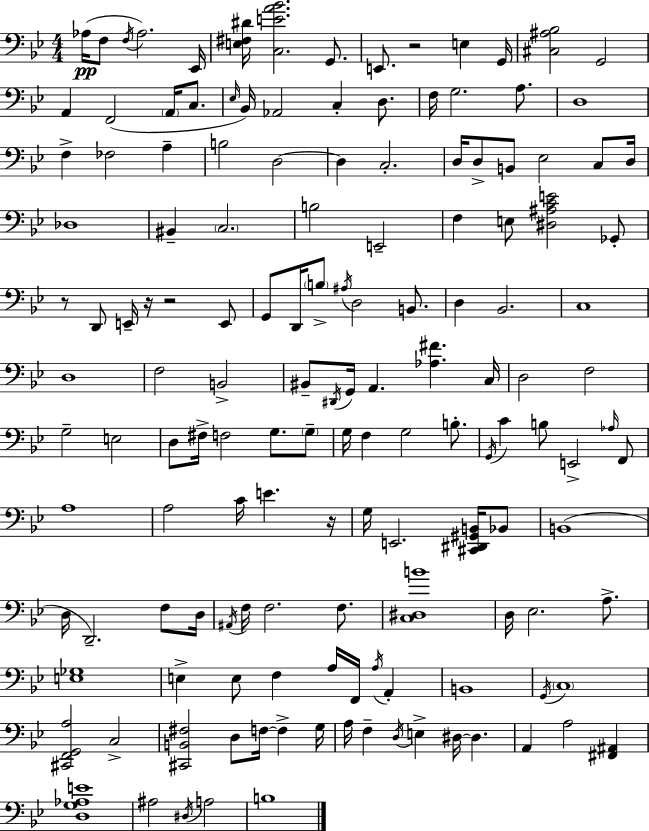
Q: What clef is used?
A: bass